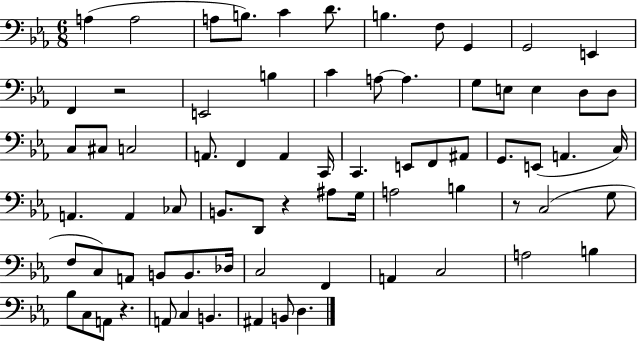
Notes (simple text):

A3/q A3/h A3/e B3/e. C4/q D4/e. B3/q. F3/e G2/q G2/h E2/q F2/q R/h E2/h B3/q C4/q A3/e A3/q. G3/e E3/e E3/q D3/e D3/e C3/e C#3/e C3/h A2/e. F2/q A2/q C2/s C2/q. E2/e F2/e A#2/e G2/e. E2/e A2/q. C3/s A2/q. A2/q Cb3/e B2/e. D2/e R/q A#3/e G3/s A3/h B3/q R/e C3/h G3/e F3/e C3/e A2/e B2/e B2/e. Db3/s C3/h F2/q A2/q C3/h A3/h B3/q Bb3/e C3/e A2/e R/q. A2/e C3/q B2/q. A#2/q B2/e D3/q.